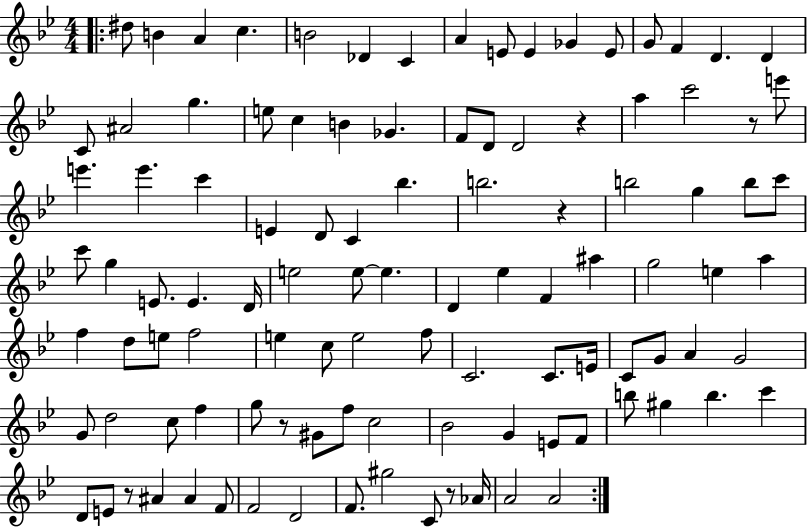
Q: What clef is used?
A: treble